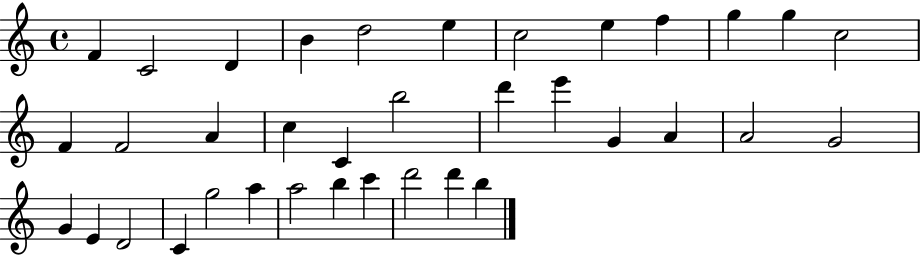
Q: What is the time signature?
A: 4/4